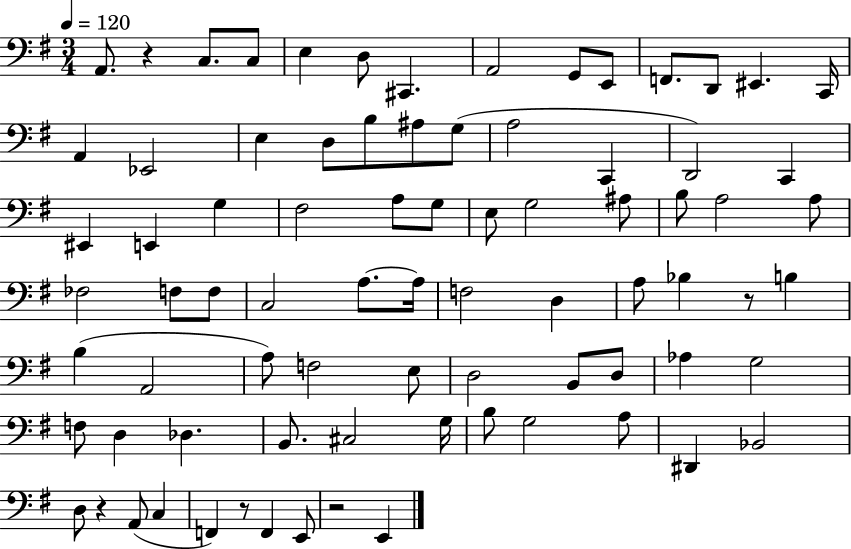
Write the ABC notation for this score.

X:1
T:
M:3/4
L:1/8
Q:1/4=120
K:G clef=bass
A,,3/2 z2 C,3/2 C, | E,2 D, ^C,,3 | A,,4 G,, E,, | =F,,3/2 D,, ^E,,3 C,,/2 |
A,,2 _E,,4 | E,2 D, B, ^A, (G, | A,4 C,,2 | D,,4) C,,2 |
^E,,2 =E,,2 G,2 | F,4 A, G, | E, G,4 ^A, | B, A,4 A, |
_F,4 =F, =F, | C,4 A,3/2- A,/2 | =F,4 D,2 | A, _B,2 z =B,2 |
(B,2 A,,4 | A,) =F,4 E, | D,4 B,, D, | _A,2 G,4 |
=F, D,2 _D,3 | B,,3/2 ^C,4 G,/2 | B, G,4 A, | ^D,,2 _B,,4 |
D, z2 (A,, C,2 | =F,,2) z =F,,2 E,, | z4 E,,2 |]